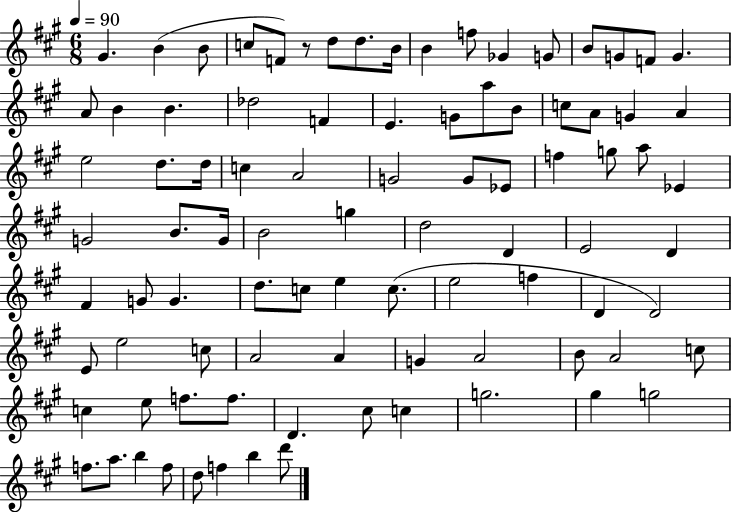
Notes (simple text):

G#4/q. B4/q B4/e C5/e F4/e R/e D5/e D5/e. B4/s B4/q F5/e Gb4/q G4/e B4/e G4/e F4/e G4/q. A4/e B4/q B4/q. Db5/h F4/q E4/q. G4/e A5/e B4/e C5/e A4/e G4/q A4/q E5/h D5/e. D5/s C5/q A4/h G4/h G4/e Eb4/e F5/q G5/e A5/e Eb4/q G4/h B4/e. G4/s B4/h G5/q D5/h D4/q E4/h D4/q F#4/q G4/e G4/q. D5/e. C5/e E5/q C5/e. E5/h F5/q D4/q D4/h E4/e E5/h C5/e A4/h A4/q G4/q A4/h B4/e A4/h C5/e C5/q E5/e F5/e. F5/e. D4/q. C#5/e C5/q G5/h. G#5/q G5/h F5/e. A5/e. B5/q F5/e D5/e F5/q B5/q D6/e